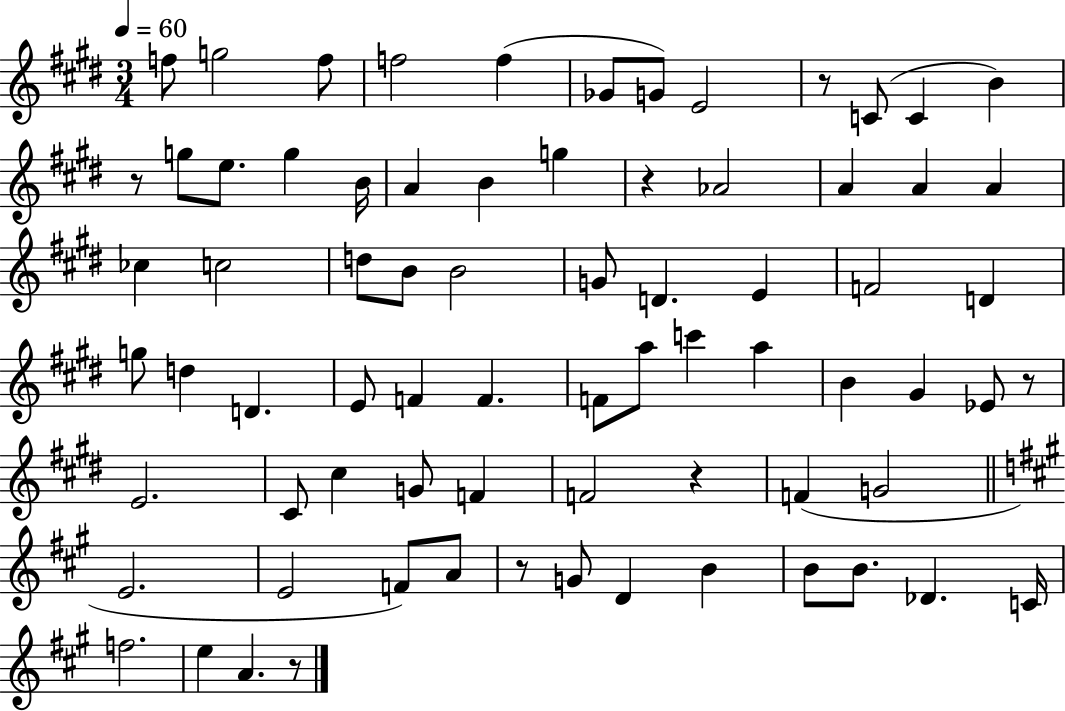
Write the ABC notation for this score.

X:1
T:
M:3/4
L:1/8
Q:1/4=60
K:E
=f =g4 =f | =f4 (=f2 | _G =G) E4 | z (=C =C2 B2) |
z =g e3/2 =g2 B/2 | A2 B2 =g2 | z2 _A4 | A2 A2 A2 |
_c2 =c4 | =d B B4 | =G =D3 E2 | =F4 =D2 |
=g =d2 =D3 | E =F2 =F3 | =F a =c'2 a2 | B2 G2 _E z |
E6 | C c2 =G =F2 | =F4 z2 | (=F2 =G4 ||
K:A
E6 | E4 =F) A | z =G D2 B2 | B B3/2 _D3 =C/2 |
=f6 | e2 A3 z |]